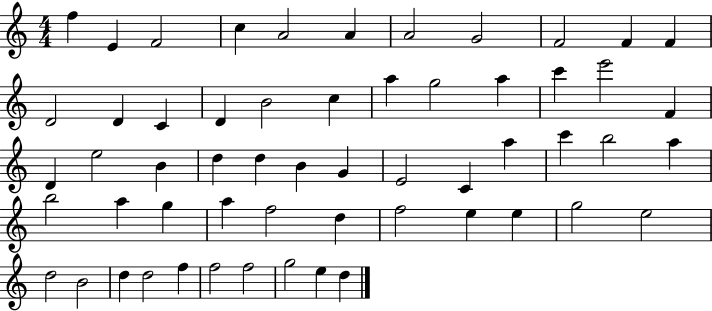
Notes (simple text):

F5/q E4/q F4/h C5/q A4/h A4/q A4/h G4/h F4/h F4/q F4/q D4/h D4/q C4/q D4/q B4/h C5/q A5/q G5/h A5/q C6/q E6/h F4/q D4/q E5/h B4/q D5/q D5/q B4/q G4/q E4/h C4/q A5/q C6/q B5/h A5/q B5/h A5/q G5/q A5/q F5/h D5/q F5/h E5/q E5/q G5/h E5/h D5/h B4/h D5/q D5/h F5/q F5/h F5/h G5/h E5/q D5/q